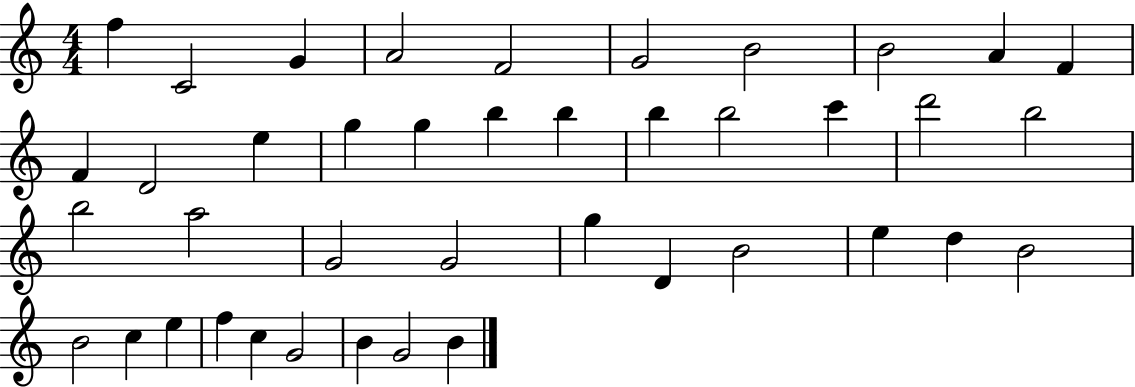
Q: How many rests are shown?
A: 0